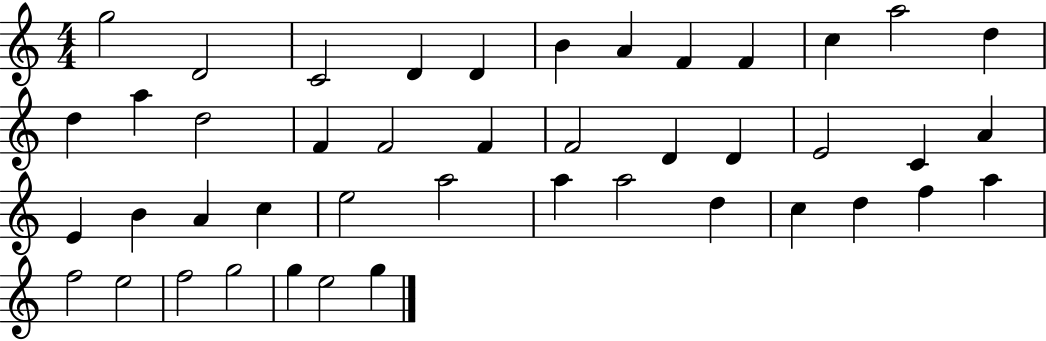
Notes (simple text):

G5/h D4/h C4/h D4/q D4/q B4/q A4/q F4/q F4/q C5/q A5/h D5/q D5/q A5/q D5/h F4/q F4/h F4/q F4/h D4/q D4/q E4/h C4/q A4/q E4/q B4/q A4/q C5/q E5/h A5/h A5/q A5/h D5/q C5/q D5/q F5/q A5/q F5/h E5/h F5/h G5/h G5/q E5/h G5/q